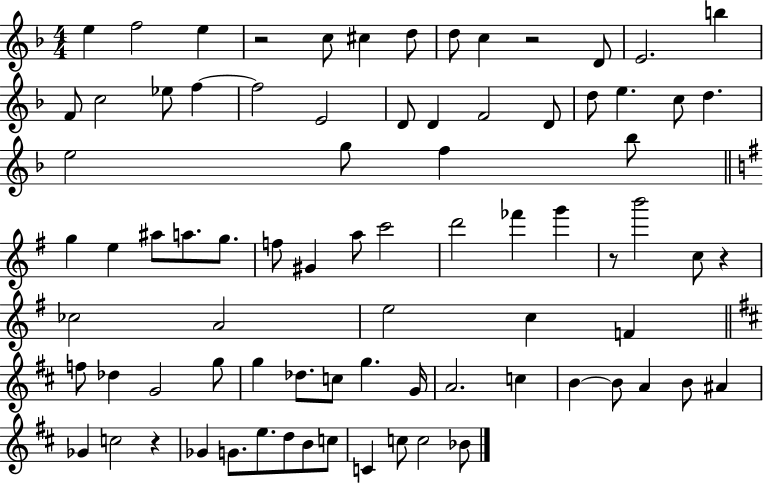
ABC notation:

X:1
T:
M:4/4
L:1/8
K:F
e2 f4 e2 | z4 c ^c2 d | d c2 z4 D | E6 =b2 |
F c4 _e f2- | f4 E4 | D D2 F4 D | d e3 c d3 |
e4 g f2 b ||
K:G
g2 e2 ^a =a3/2 g3/2 | =f ^G2 a c'4 | d'4 _f'2 g'2 | z b'4 c z2 |
_c4 A4 | e4 c2 =F2 ||
K:Bm
=f _d2 G4 g | g2 _d3/2 =c g3 G/2 | A6 =c2 | B2- B A2 B ^A2 |
_G2 =c4 z2 | _G2 =G3/2 e3/2 d B =c | =C2 =c =c4 _B |]